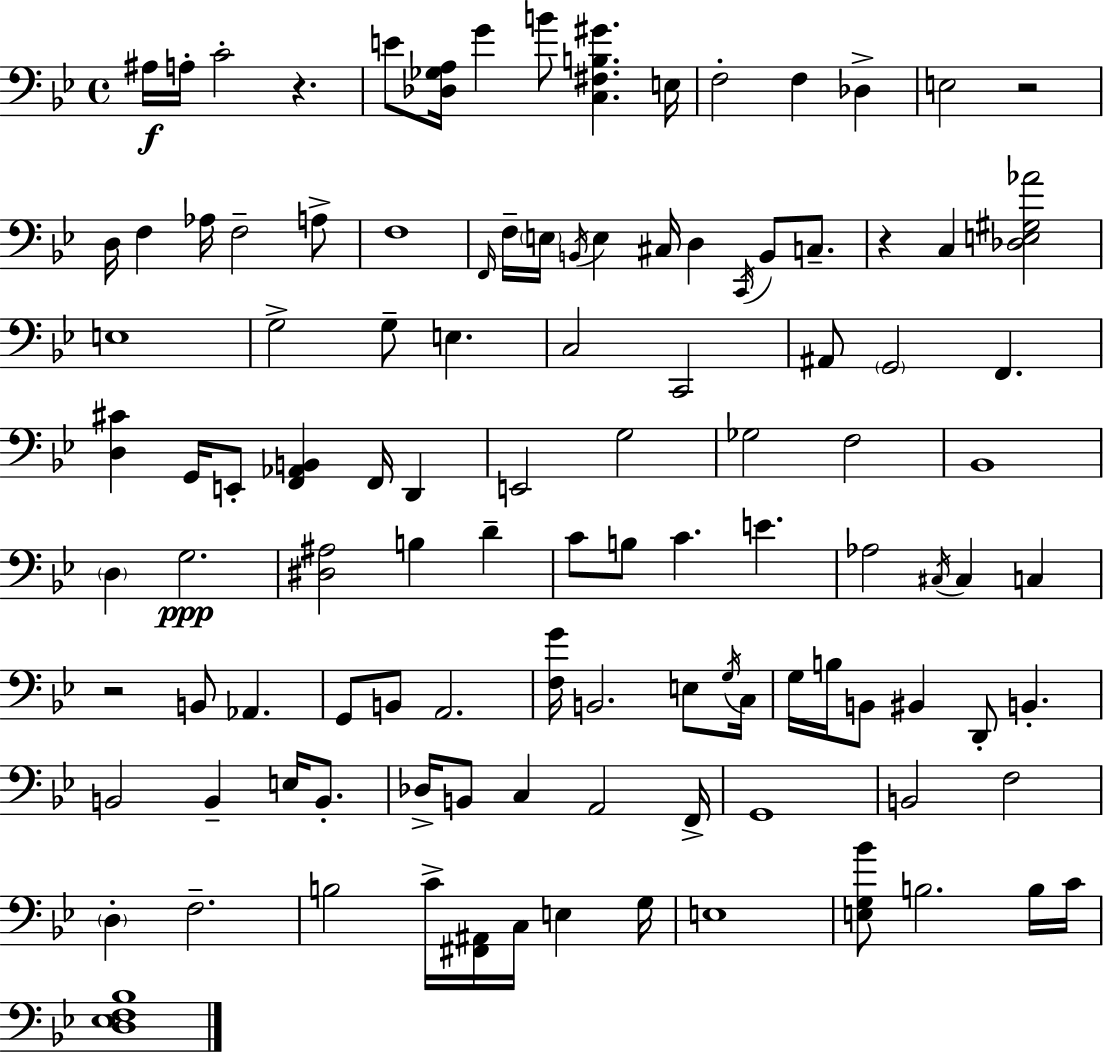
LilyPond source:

{
  \clef bass
  \time 4/4
  \defaultTimeSignature
  \key g \minor
  ais16\f a16-. c'2-. r4. | e'8 <des ges a>16 g'4 b'8 <c fis b gis'>4. e16 | f2-. f4 des4-> | e2 r2 | \break d16 f4 aes16 f2-- a8-> | f1 | \grace { f,16 } f16-- \parenthesize e16 \acciaccatura { b,16 } e4 cis16 d4 \acciaccatura { c,16 } b,8 c8.-- | r4 c4 <des e gis aes'>2 | \break e1 | g2-> g8-- e4. | c2 c,2 | ais,8 \parenthesize g,2 f,4. | \break <d cis'>4 g,16 e,8-. <f, aes, b,>4 f,16 d,4 | e,2 g2 | ges2 f2 | bes,1 | \break \parenthesize d4 g2.\ppp | <dis ais>2 b4 d'4-- | c'8 b8 c'4. e'4. | aes2 \acciaccatura { cis16 } cis4 c4 | \break r2 b,8 aes,4. | g,8 b,8 a,2. | <f g'>16 b,2. e8 \acciaccatura { g16 } c16 | g16 b16 b,8 bis,4 d,8-. b,4.-. | \break b,2 b,4-- e16 b,8.-. | des16-> b,8 c4 a,2 f,16-> | g,1 | b,2 f2 | \break \parenthesize d4-. f2.-- | b2 c'16-> <fis, ais,>16 c16 e4 g16 | e1 | <e g bes'>8 b2. b16 c'16 | \break <d ees f bes>1 | \bar "|."
}